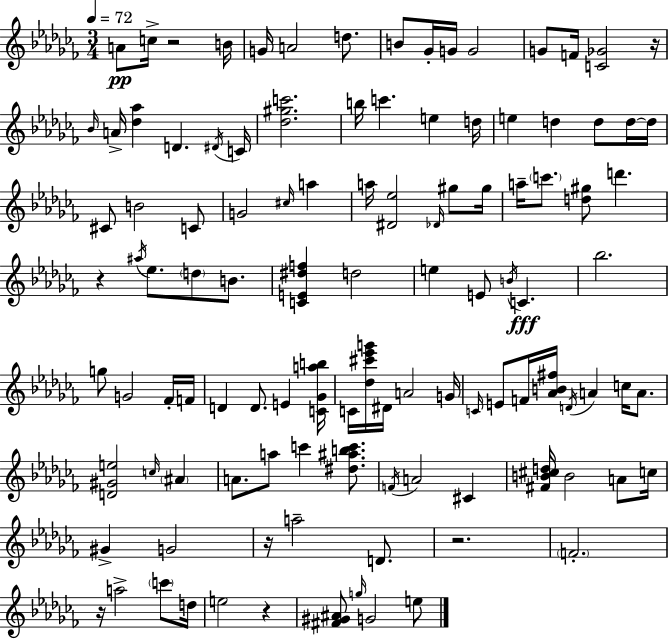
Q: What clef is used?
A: treble